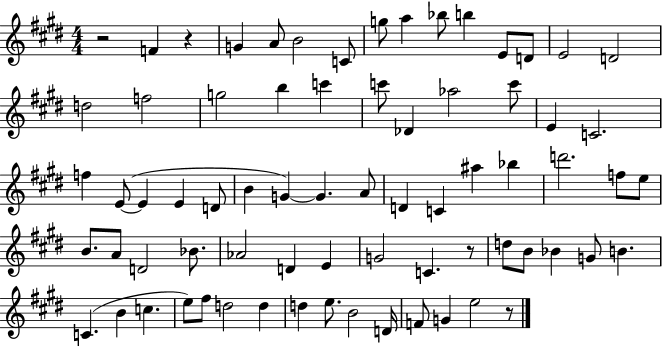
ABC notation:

X:1
T:
M:4/4
L:1/8
K:E
z4 =F2 z2 | =G2 A B4 =C | =g a2 _b =b2 E =D | E4 =D4 |
=d4 =f4 | =g4 b2 =c'2 | =c' _D2 _a4 =c' | E2 =C6 |
=f2 (E- E2 E2 =D | B2 =G2-) =G3 A | =D2 =C2 ^a2 _b2 | =d'6 =f e |
B3/2 A =D4 _B3/2 | _A4 =D2 E2 | =G4 =C3 z | =d B _B2 =G =B3 |
(=C3 B2 =c3 | e) f =d4 =d2 | =d2 e3/2 B4 =D/2 | =F =G2 e4 z |]